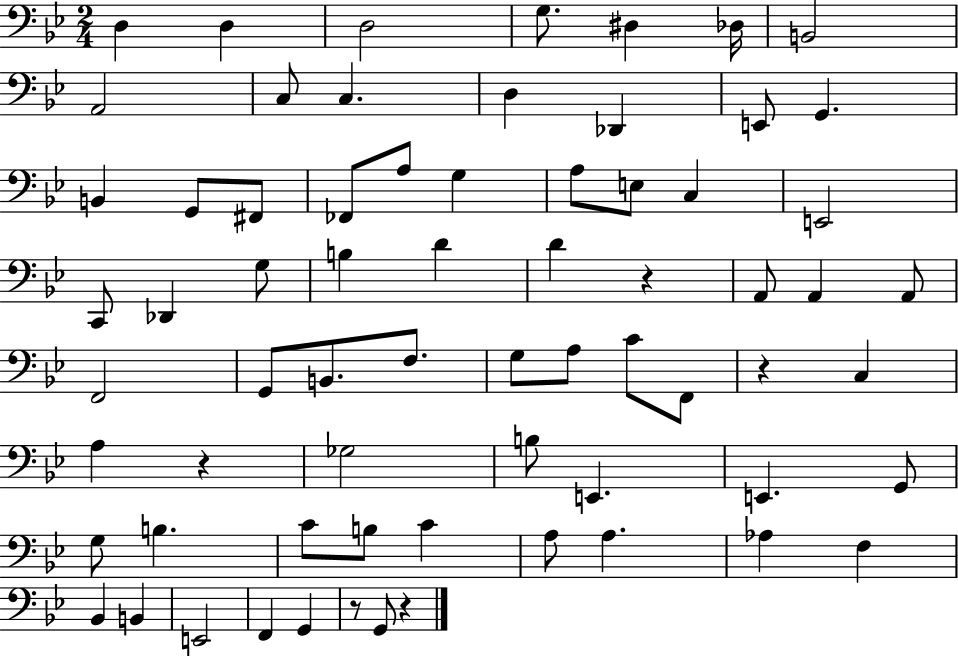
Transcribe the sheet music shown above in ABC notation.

X:1
T:
M:2/4
L:1/8
K:Bb clef=bass
D,2 D,2 | D,4 | G,3/2 ^D,2 _D,/2 | =B,,4 |
A,,4 | C, C,3 | D,2 _D,,2 | =E,, G,,3 |
=B,,2 G,, ^F,, | _F,, A, G,2 | A, =E, C,2 | =E,,4 |
C,, _D,,2 G, | =B,2 D2 | D2 z2 | A,, A,,2 A,, |
F,,4 | G,, =B,,3/2 F,3/2 | G, A, C F,, | z2 C,2 |
A,2 z2 | _G,4 | =B, =E,,3 | =E,,3 G,, |
G, =B,3 | C =B, C2 | A, A,3 | _A,2 F,2 |
B,,2 =B,,2 | =E,,4 | F,,2 G,,2 | z G,, z2 |]